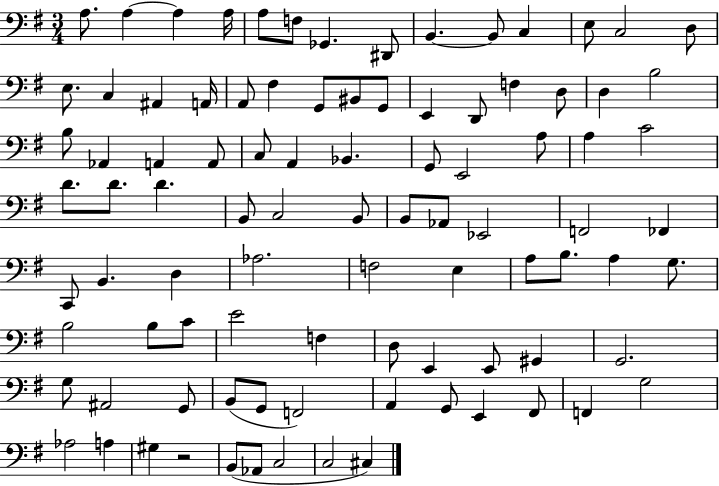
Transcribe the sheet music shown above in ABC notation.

X:1
T:
M:3/4
L:1/8
K:G clef=bass
A,3/2 A,2- A,2 A,/2 | A, =F, _G,,3 ^D,, | B,,3- B,, C,2 | E, C,4 D, |
E,3/2 C,2 ^A,,2 =A,,/2 | A,, F,2 G,, ^B,, G,, | E,,2 D,, =F,2 D, | D,2 B,4 |
B, _A,,2 =A,,2 =A,, | C, A,,2 _B,,3 | G,, E,,4 A, | A,2 C4 |
D3/2 D3/2 D3 | B,, C,4 B,, | B,, _A,, _E,,4 | =F,,4 _F,,2 |
C,, B,,3 D,2 | _A,6 | =F,4 E,2 | A, B,3/2 A,2 G,3/2 |
B,4 B, C | E4 =F,2 | D, E,,2 E,, ^G,,2 | G,,6 |
G, ^A,,4 G,, | (B,, G,, =F,,4) | A,,2 G,, E,,2 F,, | =F,,2 G,4 |
_A,4 =A,2 | ^G,2 z4 | (B,, _A,, C,4 | C,4 ^C,2) |]